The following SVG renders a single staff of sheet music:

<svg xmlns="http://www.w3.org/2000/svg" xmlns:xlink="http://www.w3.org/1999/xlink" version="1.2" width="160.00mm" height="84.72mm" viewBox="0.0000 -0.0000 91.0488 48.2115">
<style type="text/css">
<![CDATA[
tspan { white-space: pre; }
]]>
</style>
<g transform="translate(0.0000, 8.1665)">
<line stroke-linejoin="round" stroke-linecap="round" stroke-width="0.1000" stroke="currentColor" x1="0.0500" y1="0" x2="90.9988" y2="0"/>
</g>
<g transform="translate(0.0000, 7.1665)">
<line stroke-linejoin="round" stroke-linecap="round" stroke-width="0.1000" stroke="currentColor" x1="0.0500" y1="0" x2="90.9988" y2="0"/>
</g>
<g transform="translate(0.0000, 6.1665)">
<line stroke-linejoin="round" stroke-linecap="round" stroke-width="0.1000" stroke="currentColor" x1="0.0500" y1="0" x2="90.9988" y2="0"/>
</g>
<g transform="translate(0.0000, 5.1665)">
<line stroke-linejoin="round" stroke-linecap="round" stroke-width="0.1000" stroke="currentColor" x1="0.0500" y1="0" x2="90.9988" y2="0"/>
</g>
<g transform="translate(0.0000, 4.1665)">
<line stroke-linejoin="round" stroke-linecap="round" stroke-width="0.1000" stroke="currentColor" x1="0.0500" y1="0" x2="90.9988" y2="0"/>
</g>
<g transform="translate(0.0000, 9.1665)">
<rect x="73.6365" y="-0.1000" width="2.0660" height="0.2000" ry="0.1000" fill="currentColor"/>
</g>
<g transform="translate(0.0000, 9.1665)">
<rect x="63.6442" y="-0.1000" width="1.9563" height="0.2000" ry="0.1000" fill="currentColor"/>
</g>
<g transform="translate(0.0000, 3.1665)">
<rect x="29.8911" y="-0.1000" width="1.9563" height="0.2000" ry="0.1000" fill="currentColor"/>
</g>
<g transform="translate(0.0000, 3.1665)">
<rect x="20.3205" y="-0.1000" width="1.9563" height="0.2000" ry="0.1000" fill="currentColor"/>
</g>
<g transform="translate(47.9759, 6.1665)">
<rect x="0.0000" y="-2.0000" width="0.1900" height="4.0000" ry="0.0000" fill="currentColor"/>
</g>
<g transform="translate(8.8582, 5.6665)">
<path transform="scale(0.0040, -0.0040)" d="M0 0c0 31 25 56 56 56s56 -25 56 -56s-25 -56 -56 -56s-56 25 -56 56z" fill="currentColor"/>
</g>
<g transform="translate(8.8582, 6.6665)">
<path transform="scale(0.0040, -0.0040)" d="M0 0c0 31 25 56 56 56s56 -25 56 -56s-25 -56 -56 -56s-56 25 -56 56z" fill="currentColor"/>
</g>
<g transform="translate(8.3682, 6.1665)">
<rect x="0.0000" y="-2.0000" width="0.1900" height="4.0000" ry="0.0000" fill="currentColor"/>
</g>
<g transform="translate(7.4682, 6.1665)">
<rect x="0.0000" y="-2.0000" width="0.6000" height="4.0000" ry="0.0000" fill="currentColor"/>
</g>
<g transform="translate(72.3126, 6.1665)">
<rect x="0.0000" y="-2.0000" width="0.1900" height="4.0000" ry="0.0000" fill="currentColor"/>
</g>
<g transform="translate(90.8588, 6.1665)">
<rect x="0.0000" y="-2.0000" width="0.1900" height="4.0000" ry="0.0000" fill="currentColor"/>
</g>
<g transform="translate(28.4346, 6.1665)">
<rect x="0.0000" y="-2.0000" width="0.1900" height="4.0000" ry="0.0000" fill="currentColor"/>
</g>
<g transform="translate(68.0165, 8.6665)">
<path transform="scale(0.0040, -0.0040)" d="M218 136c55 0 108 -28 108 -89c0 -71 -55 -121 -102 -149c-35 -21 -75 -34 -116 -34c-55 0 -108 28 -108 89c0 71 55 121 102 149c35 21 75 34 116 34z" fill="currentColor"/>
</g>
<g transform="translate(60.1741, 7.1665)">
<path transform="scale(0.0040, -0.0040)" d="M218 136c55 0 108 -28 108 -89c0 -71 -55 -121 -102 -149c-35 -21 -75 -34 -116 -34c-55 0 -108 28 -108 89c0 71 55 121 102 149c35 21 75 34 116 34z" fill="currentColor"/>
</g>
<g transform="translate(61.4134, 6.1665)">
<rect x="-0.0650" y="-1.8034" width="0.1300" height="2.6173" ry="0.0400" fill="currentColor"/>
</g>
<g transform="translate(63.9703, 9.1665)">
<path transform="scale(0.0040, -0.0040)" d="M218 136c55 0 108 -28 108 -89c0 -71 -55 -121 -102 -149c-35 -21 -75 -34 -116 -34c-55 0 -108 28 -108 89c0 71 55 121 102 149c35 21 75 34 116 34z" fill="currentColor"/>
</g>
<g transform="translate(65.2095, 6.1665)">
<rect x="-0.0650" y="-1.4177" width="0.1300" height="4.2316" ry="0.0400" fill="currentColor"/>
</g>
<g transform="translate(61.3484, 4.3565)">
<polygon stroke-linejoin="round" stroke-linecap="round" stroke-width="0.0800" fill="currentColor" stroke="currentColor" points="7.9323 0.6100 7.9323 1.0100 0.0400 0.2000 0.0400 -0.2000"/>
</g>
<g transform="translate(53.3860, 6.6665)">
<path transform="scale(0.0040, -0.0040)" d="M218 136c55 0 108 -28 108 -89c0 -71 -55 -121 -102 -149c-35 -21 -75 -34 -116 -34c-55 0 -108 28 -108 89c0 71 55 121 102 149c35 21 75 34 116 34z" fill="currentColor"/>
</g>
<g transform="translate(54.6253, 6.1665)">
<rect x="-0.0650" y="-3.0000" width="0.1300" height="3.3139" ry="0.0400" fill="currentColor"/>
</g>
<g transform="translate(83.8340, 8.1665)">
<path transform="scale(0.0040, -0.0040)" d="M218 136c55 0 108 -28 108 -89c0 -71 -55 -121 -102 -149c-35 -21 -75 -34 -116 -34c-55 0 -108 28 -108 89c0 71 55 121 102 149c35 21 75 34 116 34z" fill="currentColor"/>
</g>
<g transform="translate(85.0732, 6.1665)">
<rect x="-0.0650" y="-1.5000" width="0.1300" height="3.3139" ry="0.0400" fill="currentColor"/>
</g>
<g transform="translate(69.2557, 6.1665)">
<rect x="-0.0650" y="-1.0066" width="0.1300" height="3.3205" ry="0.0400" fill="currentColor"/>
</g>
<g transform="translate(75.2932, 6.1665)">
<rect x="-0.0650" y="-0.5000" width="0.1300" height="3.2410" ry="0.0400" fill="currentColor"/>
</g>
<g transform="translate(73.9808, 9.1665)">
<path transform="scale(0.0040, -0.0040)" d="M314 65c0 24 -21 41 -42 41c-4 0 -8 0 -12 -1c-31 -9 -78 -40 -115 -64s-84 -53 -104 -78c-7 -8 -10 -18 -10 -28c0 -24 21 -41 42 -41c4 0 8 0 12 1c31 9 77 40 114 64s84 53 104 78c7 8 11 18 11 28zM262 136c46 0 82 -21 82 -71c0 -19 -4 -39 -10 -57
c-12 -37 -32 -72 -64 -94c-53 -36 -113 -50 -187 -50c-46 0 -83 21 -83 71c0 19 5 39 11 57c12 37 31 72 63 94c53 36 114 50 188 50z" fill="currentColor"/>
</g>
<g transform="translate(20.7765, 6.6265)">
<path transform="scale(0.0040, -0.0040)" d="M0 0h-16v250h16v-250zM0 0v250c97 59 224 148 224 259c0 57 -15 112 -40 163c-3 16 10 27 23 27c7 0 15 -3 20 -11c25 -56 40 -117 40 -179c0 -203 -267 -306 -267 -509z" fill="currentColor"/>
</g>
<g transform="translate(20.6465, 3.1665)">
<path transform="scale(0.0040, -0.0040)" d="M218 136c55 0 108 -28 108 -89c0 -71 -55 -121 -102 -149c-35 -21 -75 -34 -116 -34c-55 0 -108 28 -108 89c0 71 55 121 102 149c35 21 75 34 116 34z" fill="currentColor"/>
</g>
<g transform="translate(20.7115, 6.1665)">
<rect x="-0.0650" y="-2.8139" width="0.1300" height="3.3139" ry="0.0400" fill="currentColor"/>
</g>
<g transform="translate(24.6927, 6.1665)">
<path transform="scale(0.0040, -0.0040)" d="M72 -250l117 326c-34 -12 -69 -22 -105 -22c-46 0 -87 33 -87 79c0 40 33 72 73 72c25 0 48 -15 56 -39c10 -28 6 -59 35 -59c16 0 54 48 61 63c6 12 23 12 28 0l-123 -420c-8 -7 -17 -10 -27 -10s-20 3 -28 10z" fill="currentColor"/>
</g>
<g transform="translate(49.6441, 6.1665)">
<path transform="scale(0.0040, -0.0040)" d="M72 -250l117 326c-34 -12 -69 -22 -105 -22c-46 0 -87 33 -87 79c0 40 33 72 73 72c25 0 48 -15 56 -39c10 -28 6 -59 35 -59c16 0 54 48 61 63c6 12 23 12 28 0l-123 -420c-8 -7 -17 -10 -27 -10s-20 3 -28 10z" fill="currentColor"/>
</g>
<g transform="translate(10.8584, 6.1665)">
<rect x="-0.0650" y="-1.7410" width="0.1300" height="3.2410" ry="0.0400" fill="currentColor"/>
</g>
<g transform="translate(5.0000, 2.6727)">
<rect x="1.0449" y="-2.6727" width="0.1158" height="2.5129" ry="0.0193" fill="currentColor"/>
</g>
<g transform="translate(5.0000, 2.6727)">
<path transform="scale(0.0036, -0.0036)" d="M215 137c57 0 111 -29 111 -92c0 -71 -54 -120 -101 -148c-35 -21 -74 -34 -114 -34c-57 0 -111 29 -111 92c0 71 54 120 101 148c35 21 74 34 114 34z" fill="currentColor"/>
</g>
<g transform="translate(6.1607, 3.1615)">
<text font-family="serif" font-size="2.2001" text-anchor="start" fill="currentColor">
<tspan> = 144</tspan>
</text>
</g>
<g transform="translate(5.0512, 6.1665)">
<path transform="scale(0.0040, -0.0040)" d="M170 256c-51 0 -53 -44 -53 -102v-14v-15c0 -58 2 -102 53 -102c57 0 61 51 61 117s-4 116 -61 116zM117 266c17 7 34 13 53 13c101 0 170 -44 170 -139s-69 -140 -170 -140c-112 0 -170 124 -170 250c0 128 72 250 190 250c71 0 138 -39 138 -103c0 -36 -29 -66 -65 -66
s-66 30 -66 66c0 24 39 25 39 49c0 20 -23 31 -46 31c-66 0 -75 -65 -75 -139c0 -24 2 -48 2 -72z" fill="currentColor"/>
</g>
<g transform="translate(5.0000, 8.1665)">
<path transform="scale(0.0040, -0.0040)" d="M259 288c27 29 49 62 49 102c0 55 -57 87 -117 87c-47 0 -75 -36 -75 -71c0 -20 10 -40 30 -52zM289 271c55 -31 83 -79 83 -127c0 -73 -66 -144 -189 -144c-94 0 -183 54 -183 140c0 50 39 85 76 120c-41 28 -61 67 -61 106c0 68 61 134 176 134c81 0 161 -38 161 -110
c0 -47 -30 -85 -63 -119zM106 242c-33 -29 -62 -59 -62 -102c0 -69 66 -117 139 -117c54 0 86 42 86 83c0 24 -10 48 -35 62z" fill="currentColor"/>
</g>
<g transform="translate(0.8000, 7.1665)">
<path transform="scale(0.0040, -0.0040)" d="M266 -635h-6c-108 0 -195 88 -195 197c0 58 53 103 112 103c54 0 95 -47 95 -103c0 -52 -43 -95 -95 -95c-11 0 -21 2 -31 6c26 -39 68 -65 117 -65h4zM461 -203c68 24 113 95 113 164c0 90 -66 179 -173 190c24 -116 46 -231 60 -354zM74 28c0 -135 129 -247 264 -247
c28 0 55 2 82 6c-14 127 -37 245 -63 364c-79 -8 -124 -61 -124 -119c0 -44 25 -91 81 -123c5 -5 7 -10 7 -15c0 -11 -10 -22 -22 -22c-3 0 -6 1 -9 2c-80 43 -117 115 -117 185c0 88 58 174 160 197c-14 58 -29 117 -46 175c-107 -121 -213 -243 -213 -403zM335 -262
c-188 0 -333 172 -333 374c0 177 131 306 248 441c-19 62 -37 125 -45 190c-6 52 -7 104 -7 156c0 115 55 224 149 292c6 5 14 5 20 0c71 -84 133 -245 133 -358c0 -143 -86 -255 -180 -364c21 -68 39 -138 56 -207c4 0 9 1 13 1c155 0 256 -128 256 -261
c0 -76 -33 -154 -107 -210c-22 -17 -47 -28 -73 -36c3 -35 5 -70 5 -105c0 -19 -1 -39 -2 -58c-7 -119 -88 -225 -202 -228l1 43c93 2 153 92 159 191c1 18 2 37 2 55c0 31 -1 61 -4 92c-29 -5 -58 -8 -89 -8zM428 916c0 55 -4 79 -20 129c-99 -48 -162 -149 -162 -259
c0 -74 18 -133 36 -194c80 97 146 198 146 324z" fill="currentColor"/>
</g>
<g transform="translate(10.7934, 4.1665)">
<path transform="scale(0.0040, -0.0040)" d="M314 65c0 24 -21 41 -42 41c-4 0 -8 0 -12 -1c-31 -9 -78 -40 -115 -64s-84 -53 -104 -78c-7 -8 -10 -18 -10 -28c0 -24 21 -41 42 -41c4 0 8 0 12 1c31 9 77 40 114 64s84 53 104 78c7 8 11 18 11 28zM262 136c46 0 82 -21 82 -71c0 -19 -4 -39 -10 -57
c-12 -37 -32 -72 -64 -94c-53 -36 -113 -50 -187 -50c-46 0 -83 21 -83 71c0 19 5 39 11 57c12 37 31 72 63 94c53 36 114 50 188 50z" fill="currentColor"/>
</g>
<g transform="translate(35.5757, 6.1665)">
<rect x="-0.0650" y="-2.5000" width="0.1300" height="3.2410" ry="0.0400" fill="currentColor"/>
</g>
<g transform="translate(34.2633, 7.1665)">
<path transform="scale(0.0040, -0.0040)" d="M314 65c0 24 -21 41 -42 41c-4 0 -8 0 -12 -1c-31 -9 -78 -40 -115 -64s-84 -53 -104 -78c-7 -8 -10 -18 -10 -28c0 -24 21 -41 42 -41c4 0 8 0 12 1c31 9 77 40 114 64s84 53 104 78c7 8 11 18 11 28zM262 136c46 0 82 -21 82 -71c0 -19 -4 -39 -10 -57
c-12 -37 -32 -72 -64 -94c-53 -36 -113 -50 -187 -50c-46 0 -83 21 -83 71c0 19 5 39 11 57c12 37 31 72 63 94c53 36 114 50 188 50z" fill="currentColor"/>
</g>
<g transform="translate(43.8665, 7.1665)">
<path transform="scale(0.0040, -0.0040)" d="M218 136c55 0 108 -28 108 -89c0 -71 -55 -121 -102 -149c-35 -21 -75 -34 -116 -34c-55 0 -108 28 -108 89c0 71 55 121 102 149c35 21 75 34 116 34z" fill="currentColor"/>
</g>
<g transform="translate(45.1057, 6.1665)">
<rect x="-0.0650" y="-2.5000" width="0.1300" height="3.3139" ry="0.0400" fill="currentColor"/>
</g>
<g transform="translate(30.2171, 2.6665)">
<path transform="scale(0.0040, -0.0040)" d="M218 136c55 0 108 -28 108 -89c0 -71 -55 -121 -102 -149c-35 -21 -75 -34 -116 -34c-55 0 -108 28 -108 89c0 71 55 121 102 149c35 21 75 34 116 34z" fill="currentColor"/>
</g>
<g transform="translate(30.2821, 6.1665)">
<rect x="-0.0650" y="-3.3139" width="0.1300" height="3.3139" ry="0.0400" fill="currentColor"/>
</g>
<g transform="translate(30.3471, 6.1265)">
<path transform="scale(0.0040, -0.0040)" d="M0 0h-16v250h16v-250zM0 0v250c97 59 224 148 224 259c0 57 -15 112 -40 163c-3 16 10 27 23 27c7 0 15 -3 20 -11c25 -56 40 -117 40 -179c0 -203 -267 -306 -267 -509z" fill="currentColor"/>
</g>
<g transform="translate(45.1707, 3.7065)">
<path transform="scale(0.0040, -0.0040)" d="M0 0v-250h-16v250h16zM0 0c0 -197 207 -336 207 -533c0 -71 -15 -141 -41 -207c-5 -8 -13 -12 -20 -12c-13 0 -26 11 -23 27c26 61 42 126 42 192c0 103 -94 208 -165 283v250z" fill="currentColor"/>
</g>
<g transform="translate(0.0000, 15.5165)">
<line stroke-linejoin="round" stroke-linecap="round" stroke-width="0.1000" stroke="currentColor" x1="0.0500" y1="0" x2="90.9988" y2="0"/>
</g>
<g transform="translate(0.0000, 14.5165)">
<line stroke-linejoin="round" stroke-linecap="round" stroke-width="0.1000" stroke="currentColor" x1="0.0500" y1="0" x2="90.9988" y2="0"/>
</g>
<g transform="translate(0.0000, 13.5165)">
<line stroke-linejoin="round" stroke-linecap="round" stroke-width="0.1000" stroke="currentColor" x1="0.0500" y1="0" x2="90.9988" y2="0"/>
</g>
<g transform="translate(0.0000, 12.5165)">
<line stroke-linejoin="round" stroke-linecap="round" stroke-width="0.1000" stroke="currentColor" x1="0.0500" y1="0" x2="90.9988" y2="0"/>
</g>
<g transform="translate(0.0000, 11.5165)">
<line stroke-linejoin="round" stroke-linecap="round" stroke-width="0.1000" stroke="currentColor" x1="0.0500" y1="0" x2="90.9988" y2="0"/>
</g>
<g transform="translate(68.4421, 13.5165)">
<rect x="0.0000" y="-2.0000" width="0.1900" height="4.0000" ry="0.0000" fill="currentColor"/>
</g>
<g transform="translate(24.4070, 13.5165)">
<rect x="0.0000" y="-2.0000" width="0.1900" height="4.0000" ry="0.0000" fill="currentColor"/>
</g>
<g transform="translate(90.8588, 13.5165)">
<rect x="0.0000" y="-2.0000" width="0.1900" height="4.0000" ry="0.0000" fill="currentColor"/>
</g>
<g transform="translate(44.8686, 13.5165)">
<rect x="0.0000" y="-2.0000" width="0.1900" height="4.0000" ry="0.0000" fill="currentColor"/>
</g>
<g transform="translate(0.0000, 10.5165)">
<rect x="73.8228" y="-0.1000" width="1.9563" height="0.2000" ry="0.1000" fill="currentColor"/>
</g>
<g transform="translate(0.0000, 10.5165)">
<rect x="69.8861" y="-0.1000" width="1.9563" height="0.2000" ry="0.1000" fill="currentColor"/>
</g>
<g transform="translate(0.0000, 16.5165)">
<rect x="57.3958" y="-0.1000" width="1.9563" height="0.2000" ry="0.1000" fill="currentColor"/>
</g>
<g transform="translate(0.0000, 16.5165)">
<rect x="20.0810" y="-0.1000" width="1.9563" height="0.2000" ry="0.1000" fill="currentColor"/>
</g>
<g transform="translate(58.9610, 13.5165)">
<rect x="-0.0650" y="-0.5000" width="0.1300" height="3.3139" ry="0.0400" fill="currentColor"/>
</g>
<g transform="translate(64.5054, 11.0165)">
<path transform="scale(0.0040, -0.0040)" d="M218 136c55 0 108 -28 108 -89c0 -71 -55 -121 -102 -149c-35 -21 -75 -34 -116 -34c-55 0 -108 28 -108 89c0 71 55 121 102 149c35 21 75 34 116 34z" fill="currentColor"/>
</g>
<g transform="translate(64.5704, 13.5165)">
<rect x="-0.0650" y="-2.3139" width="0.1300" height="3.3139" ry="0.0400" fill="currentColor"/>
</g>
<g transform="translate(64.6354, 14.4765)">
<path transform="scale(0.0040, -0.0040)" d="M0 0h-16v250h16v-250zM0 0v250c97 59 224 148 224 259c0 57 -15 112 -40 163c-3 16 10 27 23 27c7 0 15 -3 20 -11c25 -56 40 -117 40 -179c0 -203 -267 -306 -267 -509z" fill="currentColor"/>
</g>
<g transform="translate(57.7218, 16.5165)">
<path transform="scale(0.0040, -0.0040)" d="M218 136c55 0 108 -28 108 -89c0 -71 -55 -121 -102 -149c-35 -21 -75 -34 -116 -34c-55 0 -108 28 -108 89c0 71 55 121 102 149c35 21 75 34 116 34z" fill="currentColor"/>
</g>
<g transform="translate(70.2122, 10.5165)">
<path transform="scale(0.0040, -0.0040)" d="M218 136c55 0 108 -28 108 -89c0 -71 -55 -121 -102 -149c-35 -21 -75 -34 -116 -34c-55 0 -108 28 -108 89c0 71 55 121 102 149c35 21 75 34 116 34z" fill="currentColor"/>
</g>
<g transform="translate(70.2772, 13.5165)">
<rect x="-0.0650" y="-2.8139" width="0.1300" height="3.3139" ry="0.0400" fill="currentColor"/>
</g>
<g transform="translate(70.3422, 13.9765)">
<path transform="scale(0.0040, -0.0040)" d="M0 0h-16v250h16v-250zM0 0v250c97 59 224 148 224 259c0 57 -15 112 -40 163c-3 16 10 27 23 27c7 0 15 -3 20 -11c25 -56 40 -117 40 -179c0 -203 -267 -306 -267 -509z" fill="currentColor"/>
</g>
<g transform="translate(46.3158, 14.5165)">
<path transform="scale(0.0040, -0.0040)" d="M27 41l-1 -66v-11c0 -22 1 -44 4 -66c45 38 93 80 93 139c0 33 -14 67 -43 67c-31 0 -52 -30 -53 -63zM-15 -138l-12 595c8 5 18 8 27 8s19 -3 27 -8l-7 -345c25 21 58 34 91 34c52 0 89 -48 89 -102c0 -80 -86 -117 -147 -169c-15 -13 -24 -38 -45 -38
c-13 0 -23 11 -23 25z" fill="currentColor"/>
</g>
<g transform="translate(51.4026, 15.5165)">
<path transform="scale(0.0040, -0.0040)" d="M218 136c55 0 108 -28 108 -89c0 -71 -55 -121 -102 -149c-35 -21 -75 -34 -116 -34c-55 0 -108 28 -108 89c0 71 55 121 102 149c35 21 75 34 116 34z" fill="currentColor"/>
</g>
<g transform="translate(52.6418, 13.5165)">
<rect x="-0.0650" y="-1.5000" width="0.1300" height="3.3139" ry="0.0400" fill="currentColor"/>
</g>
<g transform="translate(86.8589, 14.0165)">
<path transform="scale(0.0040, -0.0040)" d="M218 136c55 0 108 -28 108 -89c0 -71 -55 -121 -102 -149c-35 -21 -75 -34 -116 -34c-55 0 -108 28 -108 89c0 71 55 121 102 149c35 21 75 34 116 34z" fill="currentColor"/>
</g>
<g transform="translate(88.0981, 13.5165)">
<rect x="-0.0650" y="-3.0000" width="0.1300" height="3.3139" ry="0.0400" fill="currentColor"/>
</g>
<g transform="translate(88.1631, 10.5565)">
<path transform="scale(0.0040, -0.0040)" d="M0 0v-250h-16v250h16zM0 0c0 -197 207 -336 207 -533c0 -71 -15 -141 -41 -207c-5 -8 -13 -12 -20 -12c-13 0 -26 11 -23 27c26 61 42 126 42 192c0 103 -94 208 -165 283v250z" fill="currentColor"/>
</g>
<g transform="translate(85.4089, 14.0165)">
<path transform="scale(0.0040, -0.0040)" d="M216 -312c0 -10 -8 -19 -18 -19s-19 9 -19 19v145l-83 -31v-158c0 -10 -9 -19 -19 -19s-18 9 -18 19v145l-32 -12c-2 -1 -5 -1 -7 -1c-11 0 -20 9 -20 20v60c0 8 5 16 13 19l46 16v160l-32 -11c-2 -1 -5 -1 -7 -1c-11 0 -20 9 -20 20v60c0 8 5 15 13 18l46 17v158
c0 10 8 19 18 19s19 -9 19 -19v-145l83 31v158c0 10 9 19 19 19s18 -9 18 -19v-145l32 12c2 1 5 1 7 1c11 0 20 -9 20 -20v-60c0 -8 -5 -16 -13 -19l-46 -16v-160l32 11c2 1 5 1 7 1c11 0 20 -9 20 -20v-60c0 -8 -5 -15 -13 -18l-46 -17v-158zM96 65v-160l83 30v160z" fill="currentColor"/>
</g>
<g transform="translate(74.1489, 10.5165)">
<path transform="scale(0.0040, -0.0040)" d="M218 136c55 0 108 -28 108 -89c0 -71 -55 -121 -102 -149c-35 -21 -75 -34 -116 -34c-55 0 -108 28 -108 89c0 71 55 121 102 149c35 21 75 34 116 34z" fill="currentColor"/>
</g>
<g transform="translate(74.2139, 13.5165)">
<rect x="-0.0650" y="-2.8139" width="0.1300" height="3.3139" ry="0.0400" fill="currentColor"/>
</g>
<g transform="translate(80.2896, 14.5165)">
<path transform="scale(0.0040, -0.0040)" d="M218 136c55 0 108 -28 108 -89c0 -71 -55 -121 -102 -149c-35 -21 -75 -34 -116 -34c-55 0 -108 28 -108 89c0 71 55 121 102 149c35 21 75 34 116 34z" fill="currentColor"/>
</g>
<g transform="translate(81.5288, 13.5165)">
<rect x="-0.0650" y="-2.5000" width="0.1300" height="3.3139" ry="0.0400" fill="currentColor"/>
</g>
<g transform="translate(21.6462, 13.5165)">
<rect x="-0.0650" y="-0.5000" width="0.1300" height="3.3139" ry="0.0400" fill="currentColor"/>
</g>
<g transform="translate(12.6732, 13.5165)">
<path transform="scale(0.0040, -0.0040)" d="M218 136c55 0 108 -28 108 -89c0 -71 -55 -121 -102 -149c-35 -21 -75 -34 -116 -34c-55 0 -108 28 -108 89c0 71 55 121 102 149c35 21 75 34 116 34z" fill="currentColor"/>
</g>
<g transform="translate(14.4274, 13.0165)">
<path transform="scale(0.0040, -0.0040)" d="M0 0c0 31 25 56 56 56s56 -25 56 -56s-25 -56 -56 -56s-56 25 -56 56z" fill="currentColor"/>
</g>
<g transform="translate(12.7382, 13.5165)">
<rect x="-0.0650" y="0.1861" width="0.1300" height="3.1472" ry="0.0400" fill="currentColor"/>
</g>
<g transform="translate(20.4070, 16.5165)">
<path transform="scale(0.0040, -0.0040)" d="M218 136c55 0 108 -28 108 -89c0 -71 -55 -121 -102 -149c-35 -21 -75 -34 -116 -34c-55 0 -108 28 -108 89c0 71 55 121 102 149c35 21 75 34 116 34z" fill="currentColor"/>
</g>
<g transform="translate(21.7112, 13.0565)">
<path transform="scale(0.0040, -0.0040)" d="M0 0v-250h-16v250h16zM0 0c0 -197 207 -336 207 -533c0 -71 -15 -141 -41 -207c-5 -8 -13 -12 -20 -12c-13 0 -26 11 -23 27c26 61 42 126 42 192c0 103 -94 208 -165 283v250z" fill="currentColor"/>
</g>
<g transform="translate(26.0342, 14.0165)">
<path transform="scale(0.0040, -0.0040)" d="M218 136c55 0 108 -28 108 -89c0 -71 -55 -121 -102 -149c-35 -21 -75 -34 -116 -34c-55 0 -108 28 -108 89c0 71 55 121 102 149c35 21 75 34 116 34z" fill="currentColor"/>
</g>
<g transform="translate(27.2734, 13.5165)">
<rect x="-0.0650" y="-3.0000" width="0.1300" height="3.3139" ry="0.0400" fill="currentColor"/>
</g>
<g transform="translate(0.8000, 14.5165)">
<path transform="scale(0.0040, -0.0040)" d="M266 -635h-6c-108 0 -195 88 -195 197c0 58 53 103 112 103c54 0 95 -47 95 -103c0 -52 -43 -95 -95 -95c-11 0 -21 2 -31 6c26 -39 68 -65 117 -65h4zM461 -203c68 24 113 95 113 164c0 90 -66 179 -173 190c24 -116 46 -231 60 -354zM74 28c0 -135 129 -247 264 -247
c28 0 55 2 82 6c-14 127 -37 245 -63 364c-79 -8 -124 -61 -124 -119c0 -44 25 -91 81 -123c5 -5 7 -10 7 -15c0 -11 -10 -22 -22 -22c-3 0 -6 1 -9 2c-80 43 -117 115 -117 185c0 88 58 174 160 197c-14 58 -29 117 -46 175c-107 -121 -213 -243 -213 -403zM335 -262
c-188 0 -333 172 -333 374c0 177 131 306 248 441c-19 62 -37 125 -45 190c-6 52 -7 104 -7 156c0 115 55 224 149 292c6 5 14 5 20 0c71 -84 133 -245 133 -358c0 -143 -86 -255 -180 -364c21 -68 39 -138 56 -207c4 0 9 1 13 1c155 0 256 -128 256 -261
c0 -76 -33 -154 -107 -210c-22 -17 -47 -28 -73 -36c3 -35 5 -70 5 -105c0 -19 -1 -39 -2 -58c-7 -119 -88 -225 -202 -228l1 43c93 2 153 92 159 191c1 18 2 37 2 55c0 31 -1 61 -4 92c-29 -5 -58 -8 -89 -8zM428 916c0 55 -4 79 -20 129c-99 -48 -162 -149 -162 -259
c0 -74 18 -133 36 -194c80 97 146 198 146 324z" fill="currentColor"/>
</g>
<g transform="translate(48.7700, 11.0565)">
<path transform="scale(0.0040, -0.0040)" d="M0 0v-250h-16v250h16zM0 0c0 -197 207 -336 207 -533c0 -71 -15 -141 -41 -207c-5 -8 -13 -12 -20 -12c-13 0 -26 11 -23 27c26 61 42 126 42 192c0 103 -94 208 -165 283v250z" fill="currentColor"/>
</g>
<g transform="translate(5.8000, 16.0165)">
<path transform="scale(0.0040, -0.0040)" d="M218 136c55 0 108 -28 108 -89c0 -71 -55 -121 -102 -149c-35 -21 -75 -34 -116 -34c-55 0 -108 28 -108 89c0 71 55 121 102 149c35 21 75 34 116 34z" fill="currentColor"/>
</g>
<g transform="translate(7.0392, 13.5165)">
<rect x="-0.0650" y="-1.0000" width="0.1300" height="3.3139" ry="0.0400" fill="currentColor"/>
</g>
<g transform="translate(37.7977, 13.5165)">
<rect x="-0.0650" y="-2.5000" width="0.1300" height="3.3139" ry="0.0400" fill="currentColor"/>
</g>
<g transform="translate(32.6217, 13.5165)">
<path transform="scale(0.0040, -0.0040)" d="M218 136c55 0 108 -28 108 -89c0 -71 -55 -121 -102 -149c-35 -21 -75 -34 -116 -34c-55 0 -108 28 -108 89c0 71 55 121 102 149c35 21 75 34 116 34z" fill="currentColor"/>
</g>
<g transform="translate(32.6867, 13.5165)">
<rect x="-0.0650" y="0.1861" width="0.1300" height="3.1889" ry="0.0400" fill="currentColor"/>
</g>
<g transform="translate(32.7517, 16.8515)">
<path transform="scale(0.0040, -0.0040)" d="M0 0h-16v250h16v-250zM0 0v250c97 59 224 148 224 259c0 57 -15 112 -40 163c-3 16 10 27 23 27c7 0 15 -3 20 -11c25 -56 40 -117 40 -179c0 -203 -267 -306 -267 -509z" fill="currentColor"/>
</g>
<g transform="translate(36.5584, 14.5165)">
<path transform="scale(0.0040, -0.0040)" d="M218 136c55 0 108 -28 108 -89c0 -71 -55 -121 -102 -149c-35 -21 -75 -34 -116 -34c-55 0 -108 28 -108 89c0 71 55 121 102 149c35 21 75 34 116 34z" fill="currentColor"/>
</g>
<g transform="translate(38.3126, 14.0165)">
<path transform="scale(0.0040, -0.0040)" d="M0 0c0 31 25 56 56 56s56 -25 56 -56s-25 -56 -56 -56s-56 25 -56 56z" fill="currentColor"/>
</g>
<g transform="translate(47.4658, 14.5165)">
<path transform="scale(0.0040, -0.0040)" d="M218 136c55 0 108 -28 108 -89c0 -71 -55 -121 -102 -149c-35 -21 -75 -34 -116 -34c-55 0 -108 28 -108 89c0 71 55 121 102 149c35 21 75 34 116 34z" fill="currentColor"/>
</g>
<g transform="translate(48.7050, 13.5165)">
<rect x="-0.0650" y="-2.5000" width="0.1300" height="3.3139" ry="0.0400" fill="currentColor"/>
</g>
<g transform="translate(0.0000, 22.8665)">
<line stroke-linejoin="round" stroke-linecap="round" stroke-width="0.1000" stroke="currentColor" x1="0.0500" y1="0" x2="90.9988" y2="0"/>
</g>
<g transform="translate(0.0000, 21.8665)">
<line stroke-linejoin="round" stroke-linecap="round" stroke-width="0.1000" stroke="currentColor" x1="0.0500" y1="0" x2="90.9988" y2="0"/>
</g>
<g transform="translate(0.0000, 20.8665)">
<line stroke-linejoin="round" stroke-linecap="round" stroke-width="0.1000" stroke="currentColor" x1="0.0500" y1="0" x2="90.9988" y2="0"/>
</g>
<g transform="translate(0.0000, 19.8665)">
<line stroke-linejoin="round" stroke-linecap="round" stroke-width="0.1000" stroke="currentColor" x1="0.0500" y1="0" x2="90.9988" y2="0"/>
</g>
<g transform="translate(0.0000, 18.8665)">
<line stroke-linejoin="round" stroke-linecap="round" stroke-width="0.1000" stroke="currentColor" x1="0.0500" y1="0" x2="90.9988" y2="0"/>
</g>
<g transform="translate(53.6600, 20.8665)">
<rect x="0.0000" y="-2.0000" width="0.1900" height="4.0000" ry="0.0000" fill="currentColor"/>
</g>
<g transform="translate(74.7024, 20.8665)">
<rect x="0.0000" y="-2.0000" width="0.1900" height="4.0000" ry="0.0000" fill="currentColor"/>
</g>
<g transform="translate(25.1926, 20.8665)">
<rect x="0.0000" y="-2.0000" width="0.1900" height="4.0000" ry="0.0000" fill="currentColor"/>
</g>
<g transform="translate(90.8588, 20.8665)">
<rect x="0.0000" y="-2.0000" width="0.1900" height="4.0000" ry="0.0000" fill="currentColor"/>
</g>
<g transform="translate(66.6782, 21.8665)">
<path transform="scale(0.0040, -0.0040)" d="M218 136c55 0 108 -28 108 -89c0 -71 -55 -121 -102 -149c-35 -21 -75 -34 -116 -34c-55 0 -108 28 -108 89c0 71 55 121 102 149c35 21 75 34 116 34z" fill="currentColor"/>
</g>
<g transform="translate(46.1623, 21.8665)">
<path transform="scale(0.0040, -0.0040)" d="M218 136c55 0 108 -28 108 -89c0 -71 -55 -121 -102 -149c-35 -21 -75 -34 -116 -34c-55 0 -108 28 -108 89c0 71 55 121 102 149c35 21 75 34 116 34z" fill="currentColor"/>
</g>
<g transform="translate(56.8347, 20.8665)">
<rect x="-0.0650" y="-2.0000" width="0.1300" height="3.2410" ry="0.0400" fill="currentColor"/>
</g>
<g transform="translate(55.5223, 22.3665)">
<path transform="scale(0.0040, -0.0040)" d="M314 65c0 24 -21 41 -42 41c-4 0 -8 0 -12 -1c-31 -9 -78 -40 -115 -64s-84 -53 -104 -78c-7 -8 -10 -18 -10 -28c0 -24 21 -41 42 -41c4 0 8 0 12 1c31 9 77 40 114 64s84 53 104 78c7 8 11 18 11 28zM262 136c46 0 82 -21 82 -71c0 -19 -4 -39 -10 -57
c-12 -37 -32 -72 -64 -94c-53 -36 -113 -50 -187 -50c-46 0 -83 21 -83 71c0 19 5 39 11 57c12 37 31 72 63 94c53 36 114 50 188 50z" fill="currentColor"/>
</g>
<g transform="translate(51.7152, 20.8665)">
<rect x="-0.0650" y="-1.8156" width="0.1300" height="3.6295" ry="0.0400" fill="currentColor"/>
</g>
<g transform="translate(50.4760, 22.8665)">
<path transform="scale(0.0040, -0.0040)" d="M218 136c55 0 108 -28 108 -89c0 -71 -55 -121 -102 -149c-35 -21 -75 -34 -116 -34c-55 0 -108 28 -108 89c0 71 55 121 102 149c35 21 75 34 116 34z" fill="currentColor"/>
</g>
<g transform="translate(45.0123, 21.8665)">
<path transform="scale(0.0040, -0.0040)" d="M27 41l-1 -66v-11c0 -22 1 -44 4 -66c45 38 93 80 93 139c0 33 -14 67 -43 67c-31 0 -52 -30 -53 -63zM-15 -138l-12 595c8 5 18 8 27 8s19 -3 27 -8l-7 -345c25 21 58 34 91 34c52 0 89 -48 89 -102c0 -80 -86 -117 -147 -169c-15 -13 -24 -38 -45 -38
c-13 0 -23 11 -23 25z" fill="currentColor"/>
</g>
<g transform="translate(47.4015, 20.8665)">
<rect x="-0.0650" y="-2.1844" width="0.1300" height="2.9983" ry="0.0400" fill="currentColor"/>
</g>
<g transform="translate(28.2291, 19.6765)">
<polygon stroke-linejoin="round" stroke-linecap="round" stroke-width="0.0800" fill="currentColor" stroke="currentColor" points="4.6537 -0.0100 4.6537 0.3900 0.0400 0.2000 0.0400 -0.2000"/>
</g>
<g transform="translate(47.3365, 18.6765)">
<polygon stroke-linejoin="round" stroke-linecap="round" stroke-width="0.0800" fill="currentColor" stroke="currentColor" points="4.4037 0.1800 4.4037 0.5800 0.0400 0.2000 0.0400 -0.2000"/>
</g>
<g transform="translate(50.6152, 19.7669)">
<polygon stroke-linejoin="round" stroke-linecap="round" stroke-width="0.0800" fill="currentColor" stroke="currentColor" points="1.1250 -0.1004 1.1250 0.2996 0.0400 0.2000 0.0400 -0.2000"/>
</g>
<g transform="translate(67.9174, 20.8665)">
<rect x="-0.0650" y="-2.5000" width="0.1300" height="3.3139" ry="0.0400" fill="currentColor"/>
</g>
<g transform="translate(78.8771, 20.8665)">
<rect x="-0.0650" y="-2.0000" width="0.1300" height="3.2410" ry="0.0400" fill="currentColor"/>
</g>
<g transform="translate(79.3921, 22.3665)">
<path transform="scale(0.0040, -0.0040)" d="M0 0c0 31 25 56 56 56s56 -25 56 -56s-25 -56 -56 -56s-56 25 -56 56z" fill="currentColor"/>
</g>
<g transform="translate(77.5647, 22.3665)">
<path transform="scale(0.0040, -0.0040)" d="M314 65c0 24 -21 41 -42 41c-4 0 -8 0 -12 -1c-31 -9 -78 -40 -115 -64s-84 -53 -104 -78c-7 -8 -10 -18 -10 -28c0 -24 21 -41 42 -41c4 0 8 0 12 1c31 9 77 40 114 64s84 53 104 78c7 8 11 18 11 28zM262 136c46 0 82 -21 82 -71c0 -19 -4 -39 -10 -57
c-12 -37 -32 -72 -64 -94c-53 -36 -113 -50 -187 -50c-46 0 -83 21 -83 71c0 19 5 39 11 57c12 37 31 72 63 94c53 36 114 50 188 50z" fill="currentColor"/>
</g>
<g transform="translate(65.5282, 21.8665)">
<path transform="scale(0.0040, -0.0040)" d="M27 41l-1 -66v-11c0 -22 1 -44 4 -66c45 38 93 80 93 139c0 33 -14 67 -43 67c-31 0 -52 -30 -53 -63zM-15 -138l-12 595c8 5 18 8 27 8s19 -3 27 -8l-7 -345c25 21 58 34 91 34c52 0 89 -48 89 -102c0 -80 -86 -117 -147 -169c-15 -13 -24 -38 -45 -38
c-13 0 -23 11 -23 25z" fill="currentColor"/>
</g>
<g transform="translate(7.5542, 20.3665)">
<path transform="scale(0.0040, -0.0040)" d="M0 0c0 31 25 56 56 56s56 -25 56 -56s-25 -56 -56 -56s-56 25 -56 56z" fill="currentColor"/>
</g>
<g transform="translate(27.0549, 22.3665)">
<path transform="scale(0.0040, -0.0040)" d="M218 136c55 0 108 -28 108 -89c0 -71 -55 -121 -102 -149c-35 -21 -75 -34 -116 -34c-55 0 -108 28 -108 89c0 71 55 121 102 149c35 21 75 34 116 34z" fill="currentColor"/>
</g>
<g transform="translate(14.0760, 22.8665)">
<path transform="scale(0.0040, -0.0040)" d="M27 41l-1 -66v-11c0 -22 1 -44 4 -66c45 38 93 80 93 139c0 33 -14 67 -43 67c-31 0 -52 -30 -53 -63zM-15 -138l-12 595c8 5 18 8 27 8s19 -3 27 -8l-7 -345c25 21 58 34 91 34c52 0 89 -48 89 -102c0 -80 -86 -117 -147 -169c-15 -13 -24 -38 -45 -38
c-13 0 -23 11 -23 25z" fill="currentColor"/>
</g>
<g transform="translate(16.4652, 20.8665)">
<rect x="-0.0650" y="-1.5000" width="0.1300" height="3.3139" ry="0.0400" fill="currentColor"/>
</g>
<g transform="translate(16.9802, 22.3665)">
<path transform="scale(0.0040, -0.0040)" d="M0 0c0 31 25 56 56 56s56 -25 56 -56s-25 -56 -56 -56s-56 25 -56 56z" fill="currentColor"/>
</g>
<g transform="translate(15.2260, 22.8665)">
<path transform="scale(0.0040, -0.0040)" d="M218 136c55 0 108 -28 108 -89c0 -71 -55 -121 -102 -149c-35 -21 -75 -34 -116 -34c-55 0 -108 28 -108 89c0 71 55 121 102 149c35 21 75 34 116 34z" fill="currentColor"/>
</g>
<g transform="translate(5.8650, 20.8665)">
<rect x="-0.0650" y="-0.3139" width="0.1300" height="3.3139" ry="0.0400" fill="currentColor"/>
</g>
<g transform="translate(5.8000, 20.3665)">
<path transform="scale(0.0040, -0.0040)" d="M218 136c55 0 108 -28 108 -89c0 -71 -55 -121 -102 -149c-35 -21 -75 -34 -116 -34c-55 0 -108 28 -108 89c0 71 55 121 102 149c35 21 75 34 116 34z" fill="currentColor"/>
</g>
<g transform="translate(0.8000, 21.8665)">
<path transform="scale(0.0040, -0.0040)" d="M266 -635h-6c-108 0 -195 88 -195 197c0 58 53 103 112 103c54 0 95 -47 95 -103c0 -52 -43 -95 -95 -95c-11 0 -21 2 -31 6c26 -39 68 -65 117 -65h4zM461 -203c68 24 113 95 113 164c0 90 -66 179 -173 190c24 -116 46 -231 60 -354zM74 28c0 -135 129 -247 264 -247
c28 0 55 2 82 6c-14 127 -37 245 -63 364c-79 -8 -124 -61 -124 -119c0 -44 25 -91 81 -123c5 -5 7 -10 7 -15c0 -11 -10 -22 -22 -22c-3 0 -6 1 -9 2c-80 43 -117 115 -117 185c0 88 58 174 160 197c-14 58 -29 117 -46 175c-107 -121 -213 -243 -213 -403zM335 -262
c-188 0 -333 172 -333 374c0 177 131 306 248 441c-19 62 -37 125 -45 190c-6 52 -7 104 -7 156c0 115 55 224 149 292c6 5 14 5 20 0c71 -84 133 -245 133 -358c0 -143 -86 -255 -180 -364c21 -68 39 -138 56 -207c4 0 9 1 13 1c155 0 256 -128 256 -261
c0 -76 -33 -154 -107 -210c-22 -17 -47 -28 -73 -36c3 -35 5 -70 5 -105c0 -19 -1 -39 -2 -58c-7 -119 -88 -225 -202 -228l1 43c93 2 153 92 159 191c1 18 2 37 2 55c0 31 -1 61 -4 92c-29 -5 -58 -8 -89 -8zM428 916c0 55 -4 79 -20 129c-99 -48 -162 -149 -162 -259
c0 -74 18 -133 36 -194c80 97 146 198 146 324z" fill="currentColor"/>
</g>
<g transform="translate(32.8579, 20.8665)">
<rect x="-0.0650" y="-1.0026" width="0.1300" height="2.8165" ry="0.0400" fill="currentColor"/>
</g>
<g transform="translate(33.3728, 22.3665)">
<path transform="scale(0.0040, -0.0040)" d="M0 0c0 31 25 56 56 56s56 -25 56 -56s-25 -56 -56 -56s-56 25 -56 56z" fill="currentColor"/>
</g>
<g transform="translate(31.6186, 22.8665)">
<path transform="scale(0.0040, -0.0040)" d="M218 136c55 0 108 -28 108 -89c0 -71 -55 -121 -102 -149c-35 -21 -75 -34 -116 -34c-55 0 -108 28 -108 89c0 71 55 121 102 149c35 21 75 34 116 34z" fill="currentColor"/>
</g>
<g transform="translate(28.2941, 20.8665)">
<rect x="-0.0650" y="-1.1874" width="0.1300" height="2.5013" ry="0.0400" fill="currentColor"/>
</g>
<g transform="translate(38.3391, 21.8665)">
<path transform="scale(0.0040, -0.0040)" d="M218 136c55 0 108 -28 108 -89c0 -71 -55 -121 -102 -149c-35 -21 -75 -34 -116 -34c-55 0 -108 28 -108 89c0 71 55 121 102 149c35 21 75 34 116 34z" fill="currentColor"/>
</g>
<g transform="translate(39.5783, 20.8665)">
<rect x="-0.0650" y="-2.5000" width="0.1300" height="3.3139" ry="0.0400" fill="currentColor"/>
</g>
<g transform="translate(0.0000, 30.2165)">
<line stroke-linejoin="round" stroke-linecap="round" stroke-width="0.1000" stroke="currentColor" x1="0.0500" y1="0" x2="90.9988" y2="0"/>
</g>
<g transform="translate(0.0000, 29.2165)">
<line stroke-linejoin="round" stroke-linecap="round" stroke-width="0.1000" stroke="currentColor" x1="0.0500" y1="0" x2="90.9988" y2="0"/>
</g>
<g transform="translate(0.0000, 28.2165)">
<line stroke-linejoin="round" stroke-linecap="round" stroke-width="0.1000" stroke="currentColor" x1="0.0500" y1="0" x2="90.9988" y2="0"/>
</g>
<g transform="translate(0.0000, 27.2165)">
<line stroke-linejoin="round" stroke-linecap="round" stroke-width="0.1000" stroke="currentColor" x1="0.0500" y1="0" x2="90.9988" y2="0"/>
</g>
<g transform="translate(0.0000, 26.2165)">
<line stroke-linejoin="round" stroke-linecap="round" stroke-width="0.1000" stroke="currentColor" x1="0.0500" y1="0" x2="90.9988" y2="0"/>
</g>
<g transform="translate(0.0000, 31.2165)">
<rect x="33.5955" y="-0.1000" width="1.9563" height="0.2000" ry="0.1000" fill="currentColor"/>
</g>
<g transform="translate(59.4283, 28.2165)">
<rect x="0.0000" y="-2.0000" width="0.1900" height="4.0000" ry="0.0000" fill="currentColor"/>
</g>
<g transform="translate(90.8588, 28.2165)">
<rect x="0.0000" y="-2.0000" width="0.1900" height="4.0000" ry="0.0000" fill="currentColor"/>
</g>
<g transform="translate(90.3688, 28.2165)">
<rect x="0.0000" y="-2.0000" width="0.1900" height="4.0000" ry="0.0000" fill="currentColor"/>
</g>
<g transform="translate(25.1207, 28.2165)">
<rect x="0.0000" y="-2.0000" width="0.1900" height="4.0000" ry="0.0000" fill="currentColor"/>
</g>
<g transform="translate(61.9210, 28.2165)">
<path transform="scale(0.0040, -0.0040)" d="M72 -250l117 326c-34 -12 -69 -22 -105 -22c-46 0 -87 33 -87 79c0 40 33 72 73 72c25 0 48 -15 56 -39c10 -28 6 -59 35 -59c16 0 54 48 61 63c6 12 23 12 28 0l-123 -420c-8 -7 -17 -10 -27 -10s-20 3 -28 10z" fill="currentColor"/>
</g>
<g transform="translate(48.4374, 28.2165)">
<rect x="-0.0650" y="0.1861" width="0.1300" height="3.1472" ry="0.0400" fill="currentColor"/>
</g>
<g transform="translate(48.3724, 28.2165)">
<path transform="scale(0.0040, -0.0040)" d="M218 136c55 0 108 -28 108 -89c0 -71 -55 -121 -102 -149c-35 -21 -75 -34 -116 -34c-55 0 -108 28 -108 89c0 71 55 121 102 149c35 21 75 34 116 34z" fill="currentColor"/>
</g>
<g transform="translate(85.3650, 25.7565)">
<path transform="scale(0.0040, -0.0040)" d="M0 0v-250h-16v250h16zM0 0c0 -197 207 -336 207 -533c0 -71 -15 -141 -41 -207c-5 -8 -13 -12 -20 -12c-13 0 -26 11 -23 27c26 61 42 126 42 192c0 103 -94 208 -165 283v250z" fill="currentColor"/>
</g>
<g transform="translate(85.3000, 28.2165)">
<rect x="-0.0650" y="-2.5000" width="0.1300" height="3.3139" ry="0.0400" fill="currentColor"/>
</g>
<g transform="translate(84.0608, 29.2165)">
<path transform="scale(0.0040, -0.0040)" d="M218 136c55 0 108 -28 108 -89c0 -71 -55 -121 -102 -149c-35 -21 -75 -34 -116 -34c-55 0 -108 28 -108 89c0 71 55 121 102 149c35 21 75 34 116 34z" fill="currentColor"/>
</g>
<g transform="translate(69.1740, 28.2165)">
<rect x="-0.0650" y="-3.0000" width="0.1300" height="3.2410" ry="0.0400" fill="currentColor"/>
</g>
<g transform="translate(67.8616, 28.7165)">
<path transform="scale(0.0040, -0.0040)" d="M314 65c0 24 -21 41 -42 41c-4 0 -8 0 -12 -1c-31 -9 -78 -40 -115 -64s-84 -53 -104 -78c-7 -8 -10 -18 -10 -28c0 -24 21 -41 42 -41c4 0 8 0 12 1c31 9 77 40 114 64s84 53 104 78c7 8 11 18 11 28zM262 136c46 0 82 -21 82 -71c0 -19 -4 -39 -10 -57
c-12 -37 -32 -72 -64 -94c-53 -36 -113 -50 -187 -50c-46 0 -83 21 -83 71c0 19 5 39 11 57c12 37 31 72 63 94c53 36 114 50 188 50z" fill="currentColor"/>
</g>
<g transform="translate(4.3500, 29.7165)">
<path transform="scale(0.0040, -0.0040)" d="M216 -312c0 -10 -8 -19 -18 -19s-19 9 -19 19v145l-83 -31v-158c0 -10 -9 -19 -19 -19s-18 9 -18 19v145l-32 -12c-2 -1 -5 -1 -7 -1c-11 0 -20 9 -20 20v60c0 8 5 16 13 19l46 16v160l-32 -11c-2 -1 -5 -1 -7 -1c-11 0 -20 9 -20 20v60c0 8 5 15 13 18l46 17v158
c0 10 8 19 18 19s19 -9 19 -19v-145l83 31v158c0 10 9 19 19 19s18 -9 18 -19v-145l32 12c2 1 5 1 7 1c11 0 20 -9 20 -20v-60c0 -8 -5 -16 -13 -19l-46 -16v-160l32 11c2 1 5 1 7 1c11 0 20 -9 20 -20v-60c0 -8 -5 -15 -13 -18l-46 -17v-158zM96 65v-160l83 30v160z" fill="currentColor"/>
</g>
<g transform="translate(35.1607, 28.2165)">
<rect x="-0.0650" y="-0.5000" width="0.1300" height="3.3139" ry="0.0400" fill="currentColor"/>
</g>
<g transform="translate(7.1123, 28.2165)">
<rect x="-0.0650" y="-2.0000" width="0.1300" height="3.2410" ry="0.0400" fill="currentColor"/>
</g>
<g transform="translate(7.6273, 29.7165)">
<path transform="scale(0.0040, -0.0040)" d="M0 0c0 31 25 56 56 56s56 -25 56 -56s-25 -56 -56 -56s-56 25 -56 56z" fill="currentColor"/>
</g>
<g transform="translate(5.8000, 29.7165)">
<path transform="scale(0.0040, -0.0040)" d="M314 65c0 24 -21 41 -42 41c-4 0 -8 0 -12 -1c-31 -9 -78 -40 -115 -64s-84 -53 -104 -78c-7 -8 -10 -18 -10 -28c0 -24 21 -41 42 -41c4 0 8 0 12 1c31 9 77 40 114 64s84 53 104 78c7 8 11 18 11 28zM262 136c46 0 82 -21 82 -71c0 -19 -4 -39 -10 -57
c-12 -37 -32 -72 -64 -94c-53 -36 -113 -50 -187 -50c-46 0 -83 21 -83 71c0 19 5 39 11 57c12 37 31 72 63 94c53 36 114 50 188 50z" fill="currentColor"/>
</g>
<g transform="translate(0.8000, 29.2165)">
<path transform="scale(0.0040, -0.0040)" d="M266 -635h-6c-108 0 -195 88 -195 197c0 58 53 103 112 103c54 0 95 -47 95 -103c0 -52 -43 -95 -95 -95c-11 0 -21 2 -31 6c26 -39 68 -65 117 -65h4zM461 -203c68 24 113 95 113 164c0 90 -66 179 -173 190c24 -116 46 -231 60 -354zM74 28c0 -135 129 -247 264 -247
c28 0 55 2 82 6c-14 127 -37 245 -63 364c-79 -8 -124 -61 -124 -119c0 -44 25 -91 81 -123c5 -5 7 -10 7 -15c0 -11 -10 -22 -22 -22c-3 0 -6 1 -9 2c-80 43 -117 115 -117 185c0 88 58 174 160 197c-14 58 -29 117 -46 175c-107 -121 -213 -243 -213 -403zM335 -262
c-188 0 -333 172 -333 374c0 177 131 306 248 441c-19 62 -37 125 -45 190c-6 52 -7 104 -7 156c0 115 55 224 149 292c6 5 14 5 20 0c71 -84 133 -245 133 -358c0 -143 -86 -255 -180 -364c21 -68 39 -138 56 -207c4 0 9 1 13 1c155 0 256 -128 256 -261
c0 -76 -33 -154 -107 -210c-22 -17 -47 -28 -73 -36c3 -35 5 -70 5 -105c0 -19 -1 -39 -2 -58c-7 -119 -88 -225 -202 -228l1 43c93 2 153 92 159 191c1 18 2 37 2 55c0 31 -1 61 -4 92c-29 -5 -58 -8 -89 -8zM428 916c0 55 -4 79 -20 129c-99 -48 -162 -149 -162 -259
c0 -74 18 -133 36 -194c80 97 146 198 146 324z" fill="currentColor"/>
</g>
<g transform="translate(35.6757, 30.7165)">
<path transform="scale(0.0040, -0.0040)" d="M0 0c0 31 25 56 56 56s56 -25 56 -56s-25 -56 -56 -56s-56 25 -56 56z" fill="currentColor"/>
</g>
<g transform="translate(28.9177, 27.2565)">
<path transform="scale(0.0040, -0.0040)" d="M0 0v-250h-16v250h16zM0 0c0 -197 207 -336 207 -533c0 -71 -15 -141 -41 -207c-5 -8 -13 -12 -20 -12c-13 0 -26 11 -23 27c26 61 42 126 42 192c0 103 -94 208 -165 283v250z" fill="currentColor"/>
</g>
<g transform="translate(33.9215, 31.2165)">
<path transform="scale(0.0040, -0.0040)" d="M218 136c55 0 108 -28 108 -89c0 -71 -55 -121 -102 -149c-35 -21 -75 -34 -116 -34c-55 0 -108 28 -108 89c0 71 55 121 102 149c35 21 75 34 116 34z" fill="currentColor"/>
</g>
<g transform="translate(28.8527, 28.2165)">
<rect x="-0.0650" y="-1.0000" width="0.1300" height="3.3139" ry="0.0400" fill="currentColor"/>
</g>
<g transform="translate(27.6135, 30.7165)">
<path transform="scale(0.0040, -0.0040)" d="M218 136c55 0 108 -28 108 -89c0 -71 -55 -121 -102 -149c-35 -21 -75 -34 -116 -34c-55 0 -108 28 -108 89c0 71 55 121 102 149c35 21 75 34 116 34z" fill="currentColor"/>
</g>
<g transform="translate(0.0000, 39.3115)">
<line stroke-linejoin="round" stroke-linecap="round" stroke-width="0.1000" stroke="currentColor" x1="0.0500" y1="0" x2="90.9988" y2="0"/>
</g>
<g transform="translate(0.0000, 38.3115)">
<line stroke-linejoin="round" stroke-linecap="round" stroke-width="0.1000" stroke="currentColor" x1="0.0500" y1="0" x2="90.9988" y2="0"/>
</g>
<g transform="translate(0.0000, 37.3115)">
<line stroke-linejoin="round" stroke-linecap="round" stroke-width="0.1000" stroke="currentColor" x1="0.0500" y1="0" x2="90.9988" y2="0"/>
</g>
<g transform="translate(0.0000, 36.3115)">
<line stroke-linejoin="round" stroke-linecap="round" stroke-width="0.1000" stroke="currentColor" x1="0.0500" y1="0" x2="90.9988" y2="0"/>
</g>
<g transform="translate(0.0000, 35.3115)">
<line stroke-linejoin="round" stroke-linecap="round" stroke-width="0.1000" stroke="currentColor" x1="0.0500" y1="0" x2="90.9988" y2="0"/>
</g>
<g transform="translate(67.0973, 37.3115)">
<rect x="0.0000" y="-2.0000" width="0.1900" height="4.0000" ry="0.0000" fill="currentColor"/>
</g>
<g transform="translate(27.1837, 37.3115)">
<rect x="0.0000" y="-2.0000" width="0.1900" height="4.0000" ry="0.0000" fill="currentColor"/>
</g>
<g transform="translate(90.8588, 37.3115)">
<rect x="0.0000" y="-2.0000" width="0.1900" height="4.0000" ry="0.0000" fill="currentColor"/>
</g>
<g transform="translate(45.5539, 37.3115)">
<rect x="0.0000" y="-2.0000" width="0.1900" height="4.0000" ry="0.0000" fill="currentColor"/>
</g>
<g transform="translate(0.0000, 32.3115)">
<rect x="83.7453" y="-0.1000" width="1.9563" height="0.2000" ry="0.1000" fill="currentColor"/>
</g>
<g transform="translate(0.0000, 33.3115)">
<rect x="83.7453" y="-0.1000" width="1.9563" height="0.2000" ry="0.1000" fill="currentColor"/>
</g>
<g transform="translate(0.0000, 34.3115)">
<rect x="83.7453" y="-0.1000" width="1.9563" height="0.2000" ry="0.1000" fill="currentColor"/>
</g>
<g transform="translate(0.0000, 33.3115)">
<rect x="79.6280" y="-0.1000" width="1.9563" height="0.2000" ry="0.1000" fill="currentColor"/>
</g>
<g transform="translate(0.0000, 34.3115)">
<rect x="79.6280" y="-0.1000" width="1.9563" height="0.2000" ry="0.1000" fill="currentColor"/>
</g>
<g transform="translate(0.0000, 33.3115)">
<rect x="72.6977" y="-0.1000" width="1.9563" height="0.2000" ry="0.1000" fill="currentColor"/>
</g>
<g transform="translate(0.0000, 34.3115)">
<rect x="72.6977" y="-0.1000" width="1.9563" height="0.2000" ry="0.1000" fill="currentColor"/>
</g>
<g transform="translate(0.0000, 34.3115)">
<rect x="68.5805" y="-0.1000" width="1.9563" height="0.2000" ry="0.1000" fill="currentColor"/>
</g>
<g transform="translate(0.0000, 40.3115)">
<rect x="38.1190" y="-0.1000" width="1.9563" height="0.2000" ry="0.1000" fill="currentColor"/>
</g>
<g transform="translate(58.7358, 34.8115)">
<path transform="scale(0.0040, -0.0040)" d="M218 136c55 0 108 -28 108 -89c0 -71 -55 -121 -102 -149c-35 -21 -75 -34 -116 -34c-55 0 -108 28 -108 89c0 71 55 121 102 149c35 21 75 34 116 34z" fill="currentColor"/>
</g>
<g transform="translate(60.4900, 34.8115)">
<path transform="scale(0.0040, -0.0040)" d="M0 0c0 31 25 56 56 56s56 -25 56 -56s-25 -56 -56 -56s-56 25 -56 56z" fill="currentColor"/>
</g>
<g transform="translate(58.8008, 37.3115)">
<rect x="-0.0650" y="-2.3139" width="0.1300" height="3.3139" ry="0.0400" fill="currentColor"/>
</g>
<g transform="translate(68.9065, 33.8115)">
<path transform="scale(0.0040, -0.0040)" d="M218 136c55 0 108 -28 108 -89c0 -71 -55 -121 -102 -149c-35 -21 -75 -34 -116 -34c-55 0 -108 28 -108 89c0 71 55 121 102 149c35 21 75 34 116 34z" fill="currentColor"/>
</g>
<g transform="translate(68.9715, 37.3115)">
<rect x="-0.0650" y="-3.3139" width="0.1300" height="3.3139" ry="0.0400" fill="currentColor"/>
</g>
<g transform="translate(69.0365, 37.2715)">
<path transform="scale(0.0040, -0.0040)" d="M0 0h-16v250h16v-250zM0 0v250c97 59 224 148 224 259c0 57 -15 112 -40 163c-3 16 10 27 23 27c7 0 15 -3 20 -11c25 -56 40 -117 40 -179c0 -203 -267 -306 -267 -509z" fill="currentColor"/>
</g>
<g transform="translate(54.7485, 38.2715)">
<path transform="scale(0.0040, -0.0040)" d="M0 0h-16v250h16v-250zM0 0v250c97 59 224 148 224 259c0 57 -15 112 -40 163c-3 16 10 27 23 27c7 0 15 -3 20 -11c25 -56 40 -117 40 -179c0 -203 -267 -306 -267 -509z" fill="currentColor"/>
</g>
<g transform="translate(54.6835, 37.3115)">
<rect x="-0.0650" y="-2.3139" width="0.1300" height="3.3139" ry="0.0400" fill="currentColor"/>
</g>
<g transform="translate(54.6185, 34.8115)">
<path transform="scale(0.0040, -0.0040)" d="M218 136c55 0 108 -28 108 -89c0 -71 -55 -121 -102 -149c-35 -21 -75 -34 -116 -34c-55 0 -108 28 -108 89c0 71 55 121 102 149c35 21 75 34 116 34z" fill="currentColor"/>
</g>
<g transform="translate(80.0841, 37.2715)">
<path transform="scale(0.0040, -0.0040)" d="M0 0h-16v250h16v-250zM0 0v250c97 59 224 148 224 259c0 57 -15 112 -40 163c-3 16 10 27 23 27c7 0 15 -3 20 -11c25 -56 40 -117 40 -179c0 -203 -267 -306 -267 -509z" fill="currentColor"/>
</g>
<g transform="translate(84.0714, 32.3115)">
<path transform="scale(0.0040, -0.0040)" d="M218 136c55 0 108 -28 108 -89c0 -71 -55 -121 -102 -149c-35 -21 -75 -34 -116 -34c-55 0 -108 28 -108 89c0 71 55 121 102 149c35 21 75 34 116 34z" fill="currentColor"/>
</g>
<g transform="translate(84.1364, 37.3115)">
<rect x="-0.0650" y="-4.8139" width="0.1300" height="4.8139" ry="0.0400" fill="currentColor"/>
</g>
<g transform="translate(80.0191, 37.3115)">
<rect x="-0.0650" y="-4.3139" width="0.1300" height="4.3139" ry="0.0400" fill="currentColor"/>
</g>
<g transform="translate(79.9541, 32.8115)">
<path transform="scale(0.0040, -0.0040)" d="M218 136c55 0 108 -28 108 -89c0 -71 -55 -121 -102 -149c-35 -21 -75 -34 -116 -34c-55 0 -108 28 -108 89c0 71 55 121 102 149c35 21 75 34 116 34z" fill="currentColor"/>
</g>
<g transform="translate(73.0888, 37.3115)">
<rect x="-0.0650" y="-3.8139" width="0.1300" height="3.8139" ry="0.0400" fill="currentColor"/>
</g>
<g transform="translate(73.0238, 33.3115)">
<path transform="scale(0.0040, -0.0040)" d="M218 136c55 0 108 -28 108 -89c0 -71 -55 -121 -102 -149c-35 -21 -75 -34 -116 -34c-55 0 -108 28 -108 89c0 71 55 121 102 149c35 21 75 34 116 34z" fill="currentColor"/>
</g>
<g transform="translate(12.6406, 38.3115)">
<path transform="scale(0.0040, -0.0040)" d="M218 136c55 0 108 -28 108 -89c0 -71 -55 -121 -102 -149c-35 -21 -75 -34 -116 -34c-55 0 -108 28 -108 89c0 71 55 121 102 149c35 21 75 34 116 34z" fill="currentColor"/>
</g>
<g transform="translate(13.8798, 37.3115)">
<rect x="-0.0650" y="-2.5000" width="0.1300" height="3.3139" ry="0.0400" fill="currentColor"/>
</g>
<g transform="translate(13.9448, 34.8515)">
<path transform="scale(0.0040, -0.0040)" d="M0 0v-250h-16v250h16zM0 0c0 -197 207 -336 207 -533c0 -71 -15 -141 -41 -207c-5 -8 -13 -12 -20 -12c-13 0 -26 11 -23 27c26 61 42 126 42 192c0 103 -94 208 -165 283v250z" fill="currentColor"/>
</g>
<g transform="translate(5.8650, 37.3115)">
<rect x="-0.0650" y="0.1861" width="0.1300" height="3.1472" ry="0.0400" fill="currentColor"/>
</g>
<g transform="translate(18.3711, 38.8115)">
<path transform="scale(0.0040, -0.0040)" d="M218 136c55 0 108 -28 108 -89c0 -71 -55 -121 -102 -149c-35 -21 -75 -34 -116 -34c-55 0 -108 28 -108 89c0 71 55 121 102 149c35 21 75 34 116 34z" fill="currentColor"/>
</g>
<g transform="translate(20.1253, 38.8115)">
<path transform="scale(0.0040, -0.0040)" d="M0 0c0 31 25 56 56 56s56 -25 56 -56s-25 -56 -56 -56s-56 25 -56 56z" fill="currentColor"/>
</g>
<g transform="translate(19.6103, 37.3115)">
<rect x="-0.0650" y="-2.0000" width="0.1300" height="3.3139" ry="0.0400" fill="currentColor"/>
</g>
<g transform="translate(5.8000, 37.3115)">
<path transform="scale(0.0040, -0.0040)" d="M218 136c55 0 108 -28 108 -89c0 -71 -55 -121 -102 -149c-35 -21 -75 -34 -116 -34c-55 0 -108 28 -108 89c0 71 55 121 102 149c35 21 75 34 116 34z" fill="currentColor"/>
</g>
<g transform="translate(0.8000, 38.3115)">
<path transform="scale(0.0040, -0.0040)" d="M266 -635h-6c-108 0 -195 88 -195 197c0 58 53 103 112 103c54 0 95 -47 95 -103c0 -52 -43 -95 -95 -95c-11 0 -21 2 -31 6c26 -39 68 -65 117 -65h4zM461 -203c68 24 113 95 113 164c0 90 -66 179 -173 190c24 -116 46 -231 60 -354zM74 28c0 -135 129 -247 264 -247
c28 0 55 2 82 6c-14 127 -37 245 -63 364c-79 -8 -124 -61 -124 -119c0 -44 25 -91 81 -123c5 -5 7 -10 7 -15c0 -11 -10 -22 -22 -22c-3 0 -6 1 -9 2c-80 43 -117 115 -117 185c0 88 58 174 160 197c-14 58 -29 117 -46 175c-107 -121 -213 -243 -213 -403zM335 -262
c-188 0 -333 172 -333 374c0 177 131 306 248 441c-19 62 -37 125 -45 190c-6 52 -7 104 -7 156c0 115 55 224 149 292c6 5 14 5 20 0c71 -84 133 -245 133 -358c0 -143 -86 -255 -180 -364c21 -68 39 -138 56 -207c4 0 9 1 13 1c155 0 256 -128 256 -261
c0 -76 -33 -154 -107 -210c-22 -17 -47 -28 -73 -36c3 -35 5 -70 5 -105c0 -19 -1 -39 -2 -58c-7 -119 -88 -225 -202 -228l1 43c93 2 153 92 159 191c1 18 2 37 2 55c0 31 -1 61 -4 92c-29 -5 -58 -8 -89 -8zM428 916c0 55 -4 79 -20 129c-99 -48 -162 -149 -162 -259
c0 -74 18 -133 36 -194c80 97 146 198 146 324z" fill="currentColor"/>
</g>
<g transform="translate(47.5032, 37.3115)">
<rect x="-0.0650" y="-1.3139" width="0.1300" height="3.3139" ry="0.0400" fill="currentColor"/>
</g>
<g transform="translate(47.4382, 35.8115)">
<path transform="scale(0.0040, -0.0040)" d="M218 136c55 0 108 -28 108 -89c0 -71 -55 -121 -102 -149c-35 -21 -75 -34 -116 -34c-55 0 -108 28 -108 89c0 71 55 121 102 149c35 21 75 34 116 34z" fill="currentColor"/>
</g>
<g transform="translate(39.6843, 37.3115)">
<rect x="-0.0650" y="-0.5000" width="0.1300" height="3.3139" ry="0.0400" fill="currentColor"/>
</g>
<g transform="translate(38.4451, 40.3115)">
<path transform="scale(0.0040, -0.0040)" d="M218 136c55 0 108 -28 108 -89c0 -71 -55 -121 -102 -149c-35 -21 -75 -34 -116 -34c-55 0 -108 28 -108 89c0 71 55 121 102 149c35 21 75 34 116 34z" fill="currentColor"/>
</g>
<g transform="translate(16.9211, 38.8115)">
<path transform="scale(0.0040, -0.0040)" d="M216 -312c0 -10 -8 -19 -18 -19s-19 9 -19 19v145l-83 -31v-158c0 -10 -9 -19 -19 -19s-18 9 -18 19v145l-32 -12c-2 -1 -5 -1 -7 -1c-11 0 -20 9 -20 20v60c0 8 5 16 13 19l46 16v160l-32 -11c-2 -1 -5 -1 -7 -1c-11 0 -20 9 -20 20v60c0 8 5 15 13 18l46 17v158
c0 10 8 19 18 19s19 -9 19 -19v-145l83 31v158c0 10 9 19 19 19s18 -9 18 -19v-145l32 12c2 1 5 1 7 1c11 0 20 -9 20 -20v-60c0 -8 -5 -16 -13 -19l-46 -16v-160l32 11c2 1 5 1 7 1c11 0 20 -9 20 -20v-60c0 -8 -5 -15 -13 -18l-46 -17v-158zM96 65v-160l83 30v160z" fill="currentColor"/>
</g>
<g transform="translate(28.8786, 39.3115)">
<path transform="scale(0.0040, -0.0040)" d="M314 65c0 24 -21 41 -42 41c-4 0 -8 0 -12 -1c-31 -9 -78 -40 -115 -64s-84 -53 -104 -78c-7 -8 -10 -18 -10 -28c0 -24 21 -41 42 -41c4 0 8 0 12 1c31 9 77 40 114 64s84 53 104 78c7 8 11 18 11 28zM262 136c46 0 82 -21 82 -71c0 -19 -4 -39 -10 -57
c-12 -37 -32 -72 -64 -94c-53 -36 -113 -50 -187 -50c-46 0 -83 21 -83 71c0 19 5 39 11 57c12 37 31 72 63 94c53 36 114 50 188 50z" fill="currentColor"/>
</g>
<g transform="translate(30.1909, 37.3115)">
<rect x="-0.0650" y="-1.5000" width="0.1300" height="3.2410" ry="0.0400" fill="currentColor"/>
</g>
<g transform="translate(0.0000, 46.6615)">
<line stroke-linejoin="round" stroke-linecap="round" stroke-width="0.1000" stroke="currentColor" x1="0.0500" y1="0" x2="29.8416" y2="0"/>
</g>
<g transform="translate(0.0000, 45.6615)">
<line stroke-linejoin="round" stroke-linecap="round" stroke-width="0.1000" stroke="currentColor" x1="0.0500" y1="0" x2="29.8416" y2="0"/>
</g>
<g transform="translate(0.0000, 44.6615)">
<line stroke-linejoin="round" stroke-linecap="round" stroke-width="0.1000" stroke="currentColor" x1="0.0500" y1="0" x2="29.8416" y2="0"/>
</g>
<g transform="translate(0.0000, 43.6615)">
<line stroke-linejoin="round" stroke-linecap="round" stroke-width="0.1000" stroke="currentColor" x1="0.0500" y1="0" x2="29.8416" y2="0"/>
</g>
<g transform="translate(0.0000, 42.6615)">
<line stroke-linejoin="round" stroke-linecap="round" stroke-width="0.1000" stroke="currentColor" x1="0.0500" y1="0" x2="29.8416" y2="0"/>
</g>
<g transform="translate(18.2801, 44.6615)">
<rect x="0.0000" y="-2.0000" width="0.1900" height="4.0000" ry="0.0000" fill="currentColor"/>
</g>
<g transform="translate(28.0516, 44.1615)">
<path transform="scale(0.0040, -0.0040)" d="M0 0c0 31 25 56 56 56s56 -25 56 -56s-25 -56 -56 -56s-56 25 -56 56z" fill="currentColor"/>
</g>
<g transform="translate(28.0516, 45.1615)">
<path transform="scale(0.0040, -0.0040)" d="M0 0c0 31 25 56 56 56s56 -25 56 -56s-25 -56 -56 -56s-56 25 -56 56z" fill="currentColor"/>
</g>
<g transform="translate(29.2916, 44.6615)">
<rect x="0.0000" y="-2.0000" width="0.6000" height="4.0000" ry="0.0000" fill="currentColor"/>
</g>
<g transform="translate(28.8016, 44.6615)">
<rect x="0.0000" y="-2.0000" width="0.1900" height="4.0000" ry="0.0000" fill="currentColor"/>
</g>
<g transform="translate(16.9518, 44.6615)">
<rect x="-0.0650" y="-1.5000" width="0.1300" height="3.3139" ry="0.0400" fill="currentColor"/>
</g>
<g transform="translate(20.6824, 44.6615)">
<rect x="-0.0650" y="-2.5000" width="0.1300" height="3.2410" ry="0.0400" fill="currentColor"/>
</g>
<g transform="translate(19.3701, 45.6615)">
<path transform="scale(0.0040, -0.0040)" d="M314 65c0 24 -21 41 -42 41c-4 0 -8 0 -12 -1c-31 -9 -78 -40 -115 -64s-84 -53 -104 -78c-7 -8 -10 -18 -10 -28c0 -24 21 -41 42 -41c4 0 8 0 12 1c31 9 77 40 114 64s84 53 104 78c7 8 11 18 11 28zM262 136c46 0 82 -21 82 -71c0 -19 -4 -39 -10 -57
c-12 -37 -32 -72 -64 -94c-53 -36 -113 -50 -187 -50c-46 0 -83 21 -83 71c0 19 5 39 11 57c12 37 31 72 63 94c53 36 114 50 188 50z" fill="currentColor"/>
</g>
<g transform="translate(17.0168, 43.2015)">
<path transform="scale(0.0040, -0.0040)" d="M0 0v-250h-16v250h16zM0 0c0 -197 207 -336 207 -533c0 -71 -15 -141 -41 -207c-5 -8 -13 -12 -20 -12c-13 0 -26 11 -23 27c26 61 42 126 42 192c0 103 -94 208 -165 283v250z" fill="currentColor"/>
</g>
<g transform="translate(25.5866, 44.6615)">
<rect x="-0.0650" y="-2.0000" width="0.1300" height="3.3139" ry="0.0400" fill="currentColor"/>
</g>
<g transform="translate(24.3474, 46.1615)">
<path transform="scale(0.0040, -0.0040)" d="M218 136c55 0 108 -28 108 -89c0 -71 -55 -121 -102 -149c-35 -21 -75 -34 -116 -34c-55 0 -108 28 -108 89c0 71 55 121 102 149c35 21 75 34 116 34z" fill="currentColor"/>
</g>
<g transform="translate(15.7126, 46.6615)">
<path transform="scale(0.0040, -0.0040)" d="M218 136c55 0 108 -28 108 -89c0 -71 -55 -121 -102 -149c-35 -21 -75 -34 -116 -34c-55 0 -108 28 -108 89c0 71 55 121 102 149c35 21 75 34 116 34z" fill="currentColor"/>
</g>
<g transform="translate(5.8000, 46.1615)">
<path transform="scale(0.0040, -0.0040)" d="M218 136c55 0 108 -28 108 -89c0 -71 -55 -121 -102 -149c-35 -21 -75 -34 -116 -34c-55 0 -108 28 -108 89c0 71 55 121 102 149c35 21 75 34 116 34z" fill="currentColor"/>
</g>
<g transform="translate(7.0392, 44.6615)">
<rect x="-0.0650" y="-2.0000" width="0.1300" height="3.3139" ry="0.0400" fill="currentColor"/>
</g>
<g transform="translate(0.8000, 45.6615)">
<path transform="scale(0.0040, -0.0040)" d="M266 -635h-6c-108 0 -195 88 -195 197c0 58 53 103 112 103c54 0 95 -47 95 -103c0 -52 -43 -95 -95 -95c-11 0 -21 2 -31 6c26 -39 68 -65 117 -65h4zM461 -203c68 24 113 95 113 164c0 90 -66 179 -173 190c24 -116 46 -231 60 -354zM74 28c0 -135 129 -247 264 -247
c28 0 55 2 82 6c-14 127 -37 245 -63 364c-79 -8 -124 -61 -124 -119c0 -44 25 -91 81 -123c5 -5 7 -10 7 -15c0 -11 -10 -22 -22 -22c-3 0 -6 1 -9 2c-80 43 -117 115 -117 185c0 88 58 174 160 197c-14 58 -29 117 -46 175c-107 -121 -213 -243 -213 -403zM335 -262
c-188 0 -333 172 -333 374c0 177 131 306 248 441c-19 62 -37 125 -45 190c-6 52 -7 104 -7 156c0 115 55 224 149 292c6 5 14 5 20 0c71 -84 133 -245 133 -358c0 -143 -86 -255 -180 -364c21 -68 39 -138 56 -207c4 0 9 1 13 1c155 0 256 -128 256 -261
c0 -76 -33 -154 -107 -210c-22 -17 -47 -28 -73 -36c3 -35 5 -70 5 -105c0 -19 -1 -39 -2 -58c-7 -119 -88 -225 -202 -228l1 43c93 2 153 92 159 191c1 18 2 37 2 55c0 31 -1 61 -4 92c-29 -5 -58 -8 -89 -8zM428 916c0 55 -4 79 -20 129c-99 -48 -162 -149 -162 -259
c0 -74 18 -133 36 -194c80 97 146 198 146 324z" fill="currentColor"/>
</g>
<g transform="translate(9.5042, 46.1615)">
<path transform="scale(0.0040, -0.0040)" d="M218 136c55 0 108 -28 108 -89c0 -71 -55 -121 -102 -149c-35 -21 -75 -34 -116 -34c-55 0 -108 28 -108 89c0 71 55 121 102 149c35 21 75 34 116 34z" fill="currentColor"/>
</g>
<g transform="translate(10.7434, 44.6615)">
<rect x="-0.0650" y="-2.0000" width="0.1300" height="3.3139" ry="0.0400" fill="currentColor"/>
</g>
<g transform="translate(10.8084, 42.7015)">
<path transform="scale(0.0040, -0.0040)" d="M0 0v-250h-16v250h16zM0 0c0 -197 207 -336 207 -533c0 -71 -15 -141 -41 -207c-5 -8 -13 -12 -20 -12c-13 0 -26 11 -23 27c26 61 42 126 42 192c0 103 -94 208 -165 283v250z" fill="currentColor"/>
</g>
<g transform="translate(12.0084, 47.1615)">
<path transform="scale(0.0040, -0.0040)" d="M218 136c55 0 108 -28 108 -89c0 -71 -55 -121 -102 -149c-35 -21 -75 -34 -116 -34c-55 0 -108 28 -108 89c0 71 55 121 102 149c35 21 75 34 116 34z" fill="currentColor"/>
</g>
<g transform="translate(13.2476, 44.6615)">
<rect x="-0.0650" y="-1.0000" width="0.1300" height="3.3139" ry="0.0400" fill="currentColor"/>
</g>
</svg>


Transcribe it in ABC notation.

X:1
T:
M:6/8
L:1/8
Q:1/4=144
K:C
|: f4 a z | b G4 G | z A2 G C D | C4 E2 |
D2 B3 C | A2 B G3 | _G E2 C2 =g | a a2 G2 ^A |
c3 _E3 | F E3/2 G2 _G E/2 | F4 _G2 | F6 |
^F6 | D C3 B2 | z A4 G ||
K:C
B2 G ^F3 | E4 C2 | e2 g g3 | b c'2 d' e'2 |
F2 F D2 E | G4 F2 :|